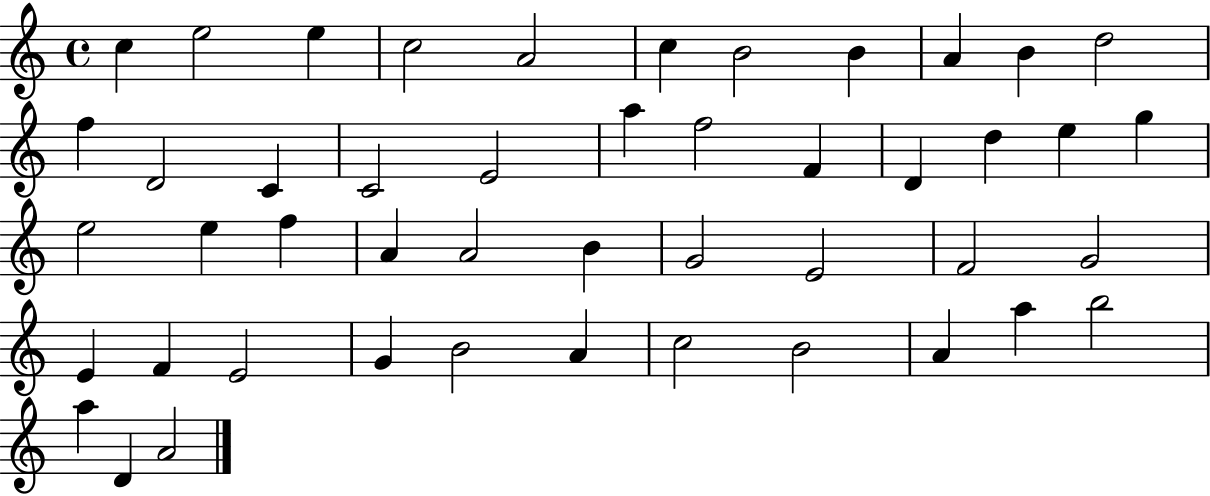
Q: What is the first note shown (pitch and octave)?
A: C5